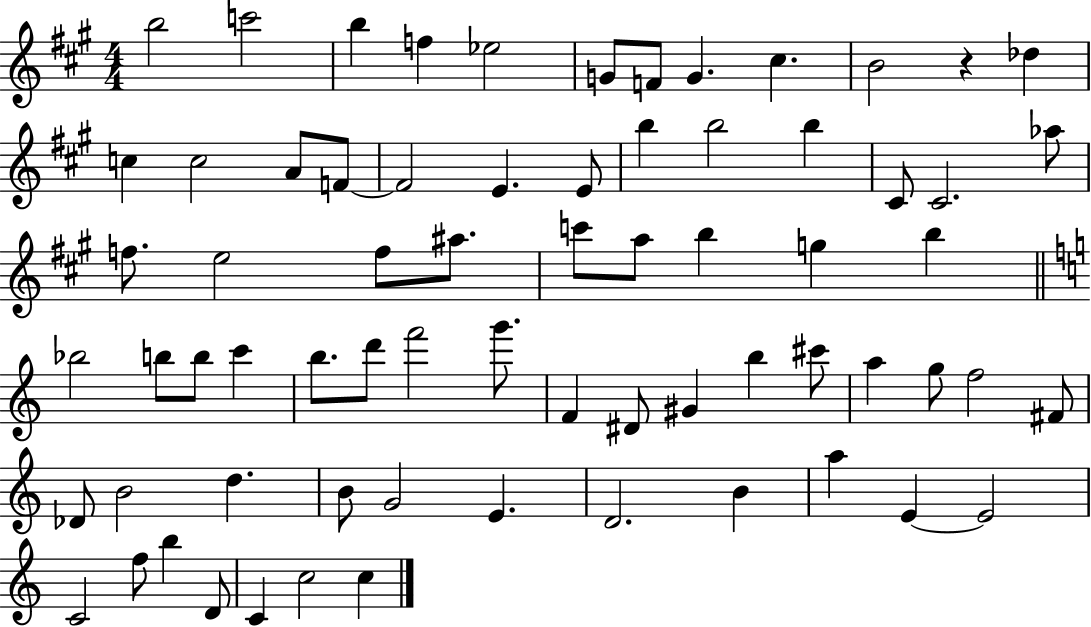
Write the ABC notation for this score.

X:1
T:
M:4/4
L:1/8
K:A
b4 =c'4 | b2 =f2 _e4 | =G =F =G3 c3 | B4 z2 _d2 |
=c2 =c4 A =F- | =F4 E3 E | b2 b4 b2 | C C6 _a |
=f3/2 e4 =f ^a3/2 | =c' a b2 =g2 b2 ||
K:C
_b4 =b =b c'2 | b3/2 d' f'4 g'3/2 | F2 ^D ^G2 b2 ^c' | a2 g f4 ^F |
_D B4 =d3 | B G4 E3 | D6 B2 | a2 E2- E4 |
C4 f b2 D | C2 c4 c2 |]